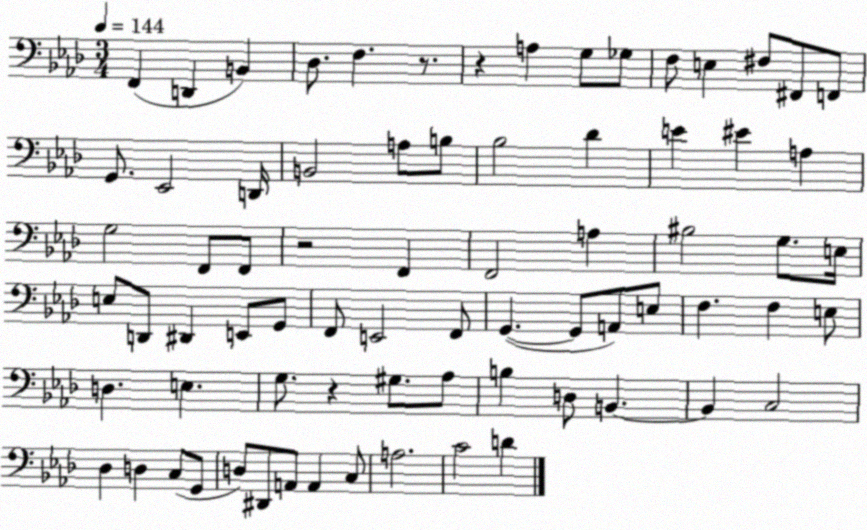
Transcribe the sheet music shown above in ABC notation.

X:1
T:
M:3/4
L:1/8
Q:1/4=144
K:Ab clef=bass
(F,,2 =D,,2 =B,,2) | D,3/2 F,3 z3/2 | z2 =A,2 G, _G, | F, =E,2 ^F, ^F,, =F,, |
G,,3/2 E,,4 =D,,/2 | =B,,4 =A, =B, | B,4 D2 | =E2 ^E2 =A,2 |
G,4 F,, F,, | z4 F,,2 | F,,4 =A,2 | ^B,4 G,3/2 =E,/2 |
=E, =D,, ^D,,2 =E,, G,, | F,, =E,,4 F,, | (G,,3- G,, =A,,) =E, | F,3 F,2 =E, |
=D,3 =E,3 | G,3/2 z2 ^G,3/2 A, | =B,2 =D, =B,,3- | =B,,2 C,4 |
D,2 =D,2 (C, G,, | =D,) ^D,, =A,, =A,,2 C, | =A,6 | C4 =D2 |]